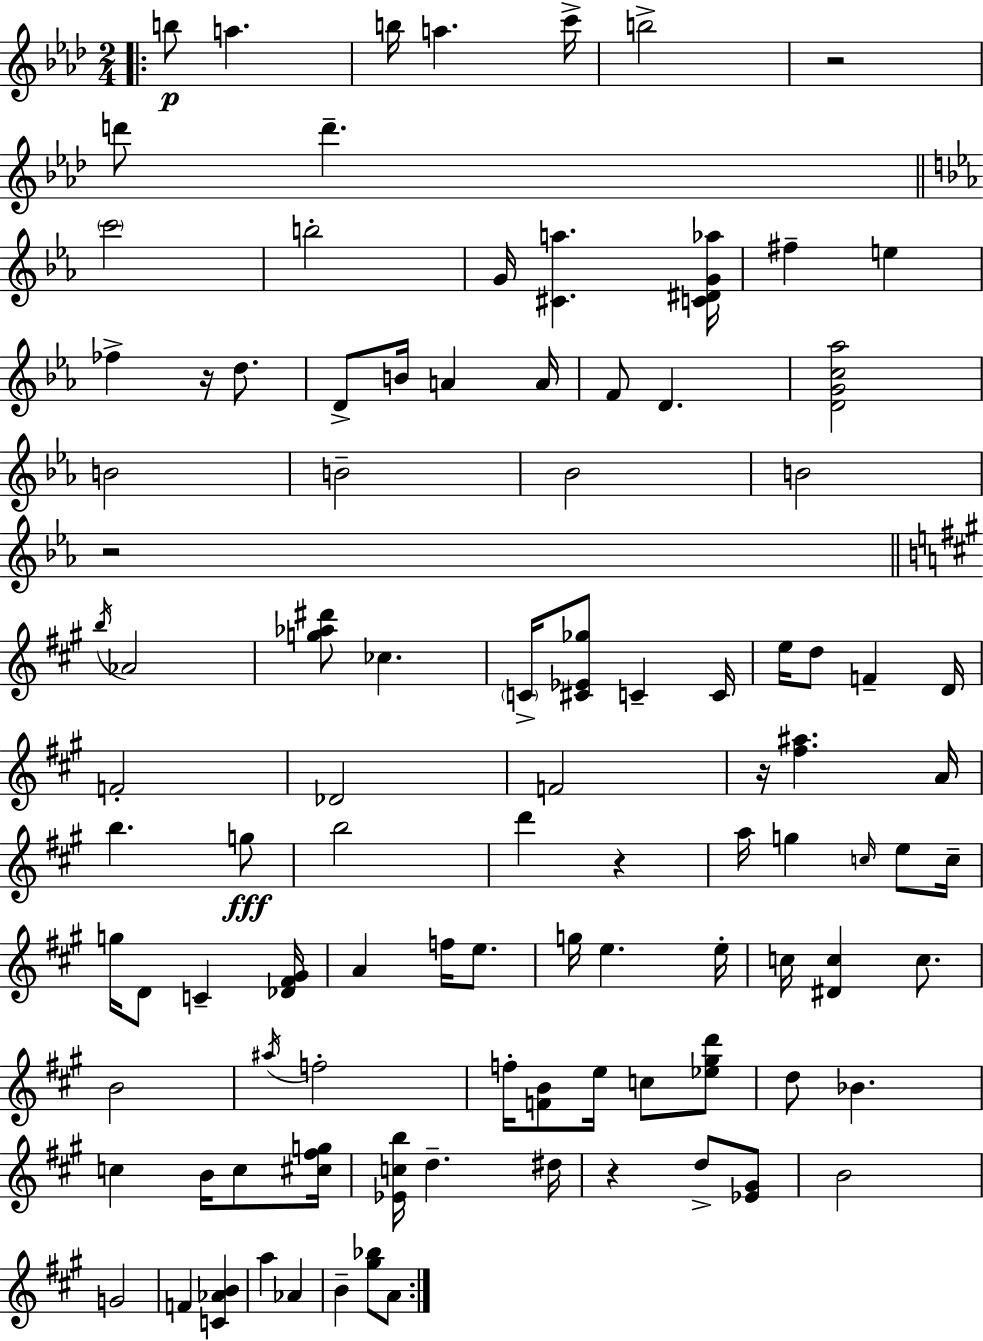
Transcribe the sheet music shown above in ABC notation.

X:1
T:
M:2/4
L:1/8
K:Ab
|: !p!=b =a3 | =b/2 =a3 !accent!c'/2 | !accent!=b4 | z4 |
=d' !tenuto!=d'3 ||
K:Eb
c'4 | .=b4 | G/2 [^C=a]3 [=C^DG_a]/2 | !tenuto!^f2 =e2 |
!accent!_f2 z/2 d3/2 | !accent!D =B/2 =A2 =A/2 | F D3 | [DGca]4 |
=B4 | !tenuto!=B4 | B4 | =B4 |
z4 ||
K:A
{/b/2} _A4 | [=g_a^d'] _c3 | !accent!=C/2 [^C_E_g] !tenuto!=C2 =C/2 | e/2 d !tenuto!=F2 D/2 |
.=F4 | _D4 | =F4 | z/2 [f^a]3 =A/2 |
b3 !fff!=g | b4 | d'2 z2 | a/2 =g2 {=c/2} e !tenuto!=c/2 |
=g/2 D !tenuto!=C2 [_DF^G]/2 | A2 =f/2 e3/2 | =g/2 e3 .e/2 | =c/2 [^D=c]2 =c3/2 |
B4 | {/^a/2} .=f4 | .=f/2 [=FB] e/2 =c [_egd'] | d _B3 |
=c2 B/2 =c [^cf=g]/2 | [_E=cb]/2 !tenuto!d3 ^d/2 | z2 !accent!d [_EG] | B4 |
=G4 | =F2 [=C_AB]2 | a2 _A2 | !tenuto!B2 [g_b] A :|